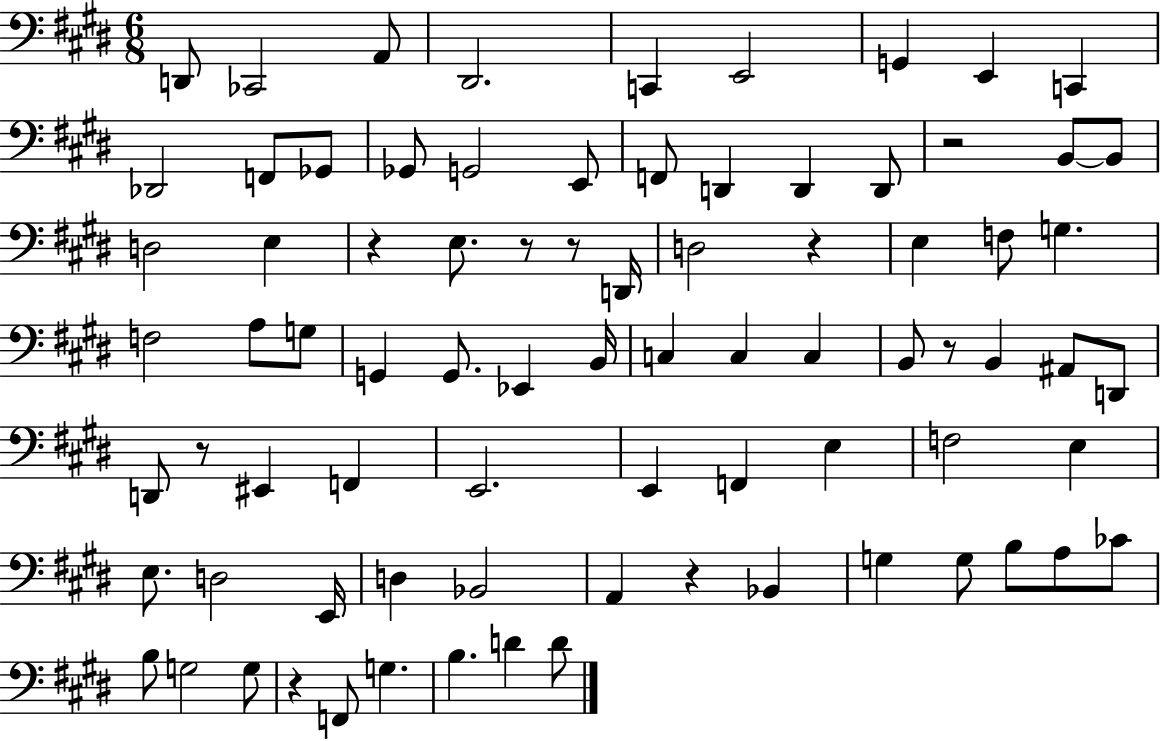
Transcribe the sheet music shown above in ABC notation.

X:1
T:
M:6/8
L:1/8
K:E clef=bass
=D,, _C,,4 A,, | D,,6 | =C,,2 E,,4 | =G,,2 E,,2 =C,,2 |
_D,,4 =F,, _G,, | _G,, =G,,4 E,, | =F,, =D,,2 =D,,2 =D,, | z4 B,,- B,, |
=D,4 E,2 | z2 E,3/2 z z =D,,/2 | =D,4 z2 | E,2 =F, =G,3 |
=F,4 A, =G, | =G,,2 =G,,3/2 _E,,2 B,,/2 | =C,2 =C,2 =C,2 | B,, z B,,2 ^A,, =D,, |
=D,, z ^E,,2 =F,,2 | E,,6 | E,,2 =F,,2 E,2 | =F,4 E,2 |
E,3/2 =D,4 E,,/2 | =D,2 _B,,4 | A,,2 z2 _B,,2 | =G,2 =G, B, A, _C |
B, =G,4 =G, | z2 =F,, =G,3 | B,3 =D2 =D |]